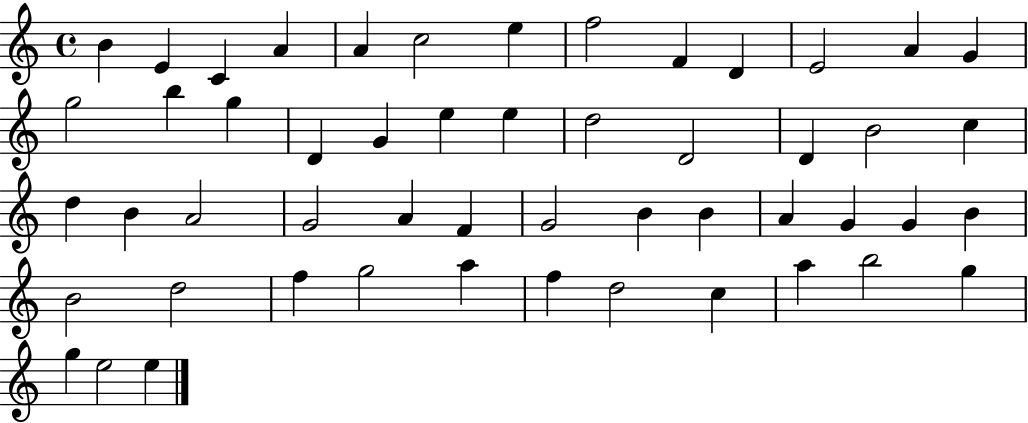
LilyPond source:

{
  \clef treble
  \time 4/4
  \defaultTimeSignature
  \key c \major
  b'4 e'4 c'4 a'4 | a'4 c''2 e''4 | f''2 f'4 d'4 | e'2 a'4 g'4 | \break g''2 b''4 g''4 | d'4 g'4 e''4 e''4 | d''2 d'2 | d'4 b'2 c''4 | \break d''4 b'4 a'2 | g'2 a'4 f'4 | g'2 b'4 b'4 | a'4 g'4 g'4 b'4 | \break b'2 d''2 | f''4 g''2 a''4 | f''4 d''2 c''4 | a''4 b''2 g''4 | \break g''4 e''2 e''4 | \bar "|."
}